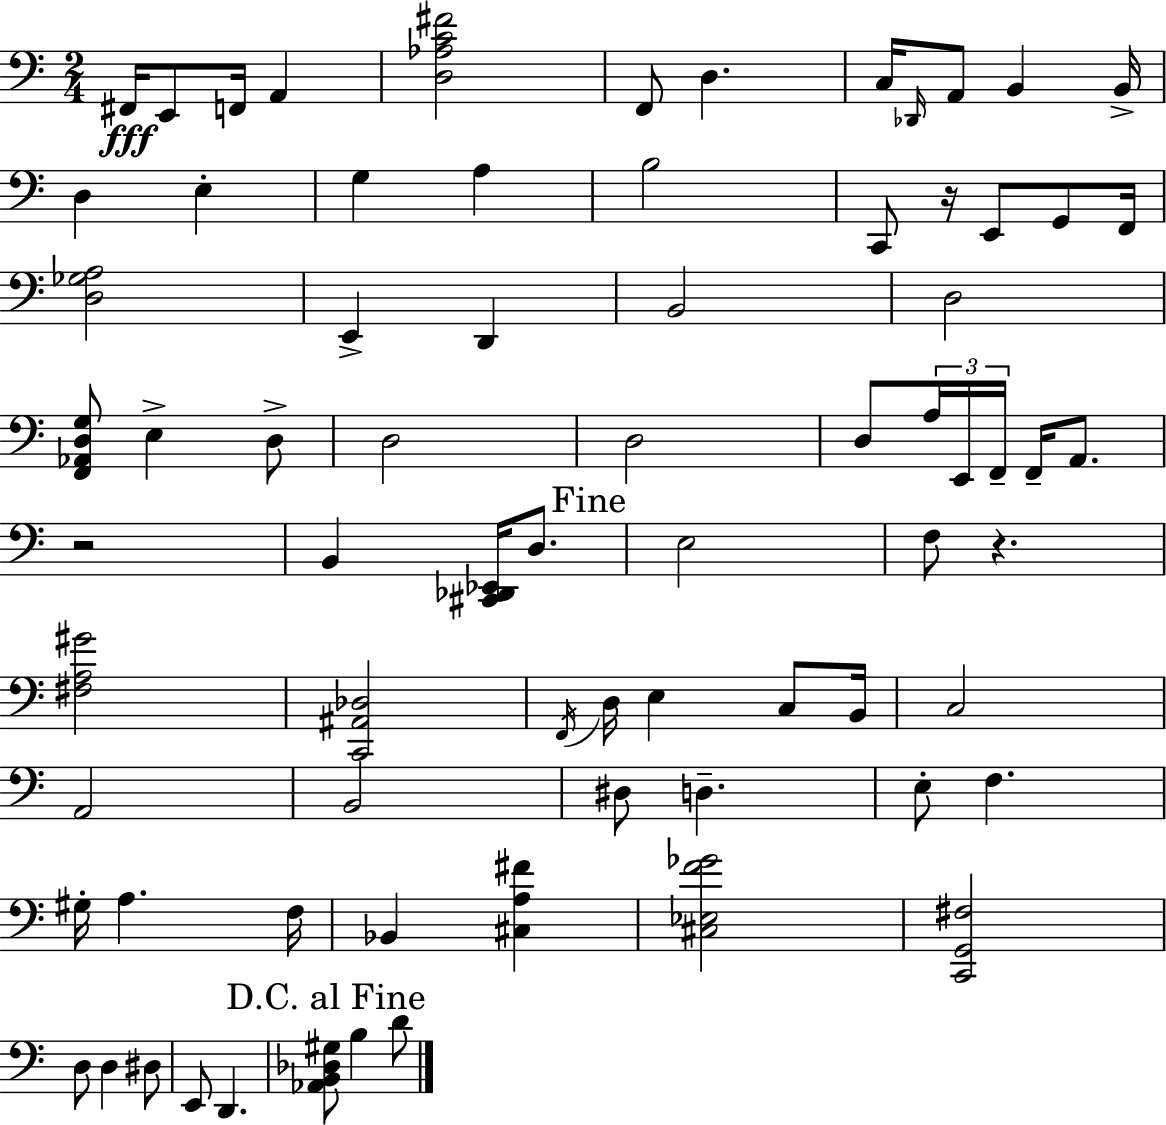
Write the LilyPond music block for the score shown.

{
  \clef bass
  \numericTimeSignature
  \time 2/4
  \key a \minor
  fis,16\fff e,8 f,16 a,4 | <d aes c' fis'>2 | f,8 d4. | c16 \grace { des,16 } a,8 b,4 b,16-> | \break d4 e4-. | g4 a4 | b2 | c,8 r16 e,8 g,8 f,16 | \break <d ges a>2 | e,4-> d,4 | b,2 | d2 | \break <f, aes, d g>8 e4-> d8-> | d2 | d2 | d8 \tuplet 3/2 { a16 e,16 f,16-- } f,16-- a,8. | \break r2 | b,4 <cis, des, ees,>16 d8. | \once \override Score.RehearsalMark.break-visibility = #begin-of-line-invisible \once \override Score.RehearsalMark.self-alignment-X = #RIGHT \mark "Fine" e2 | f8 r4. | \break <fis a gis'>2 | <c, ais, des>2 | \acciaccatura { f,16 } d16 e4 c8 b,16 | c2 | \break a,2 | b,2 | dis8 d4.-- | e8-. f4. | \break gis16-. a4. f16 | bes,4 <cis a fis'>4 | <cis ees f' ges'>2 | <c, g, fis>2 | \break d8 d4 dis8 | e,8 d,4. | <aes, b, des gis>8 b4 d'8 | \once \override Score.RehearsalMark.break-visibility = #begin-of-line-invisible \once \override Score.RehearsalMark.self-alignment-X = #RIGHT \mark "D.C. al Fine" \bar "|."
}